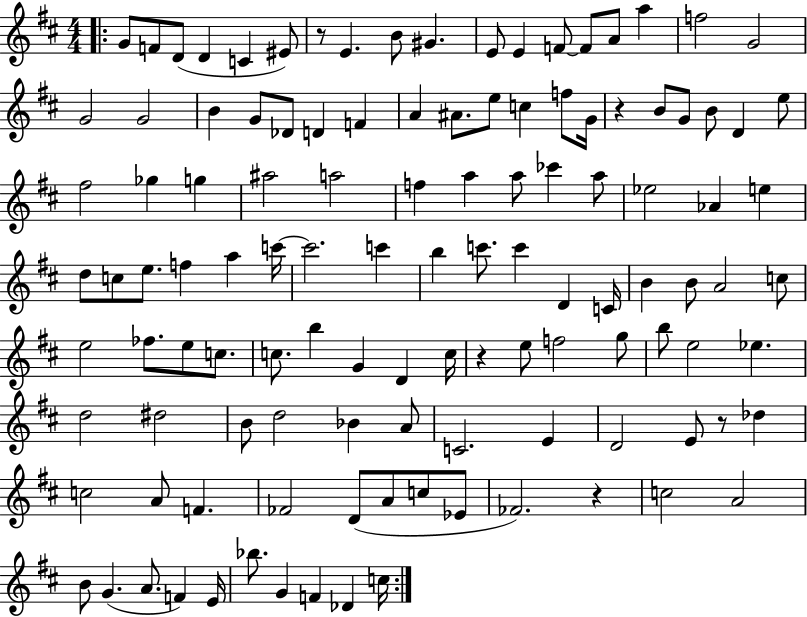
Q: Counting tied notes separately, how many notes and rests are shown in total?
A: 117